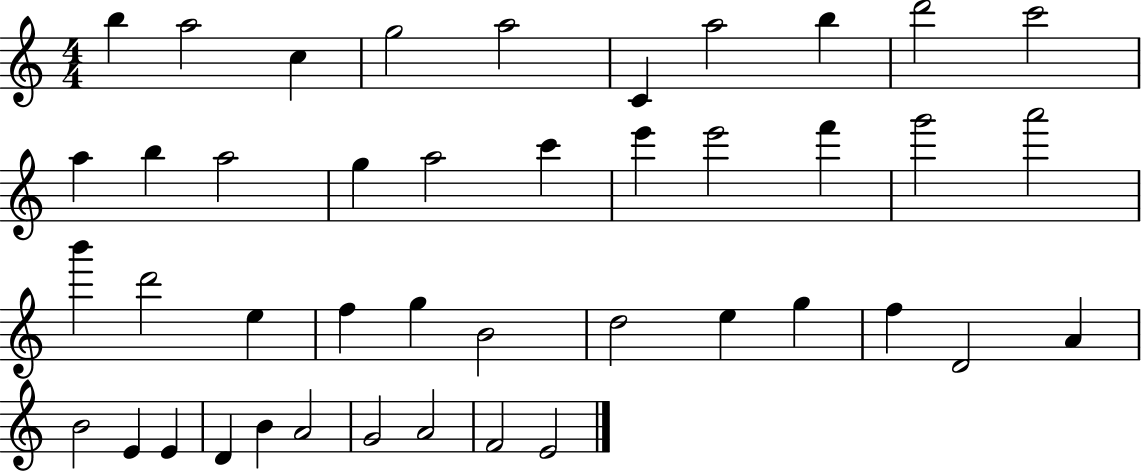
X:1
T:
M:4/4
L:1/8
K:C
b2 a4 c2 | g4 a4 | C2 a4 b2 | d'4 c'4 |
a2 b2 a4 | g2 a4 c'2 | e'2 e'4 f'2 | g'4 a'4 |
b'2 d'4 e2 | f2 g2 B4 | d4 e2 g2 | f2 D4 A2 |
B4 E2 E2 | D2 B2 A4 | G4 A4 | F4 E4 |]